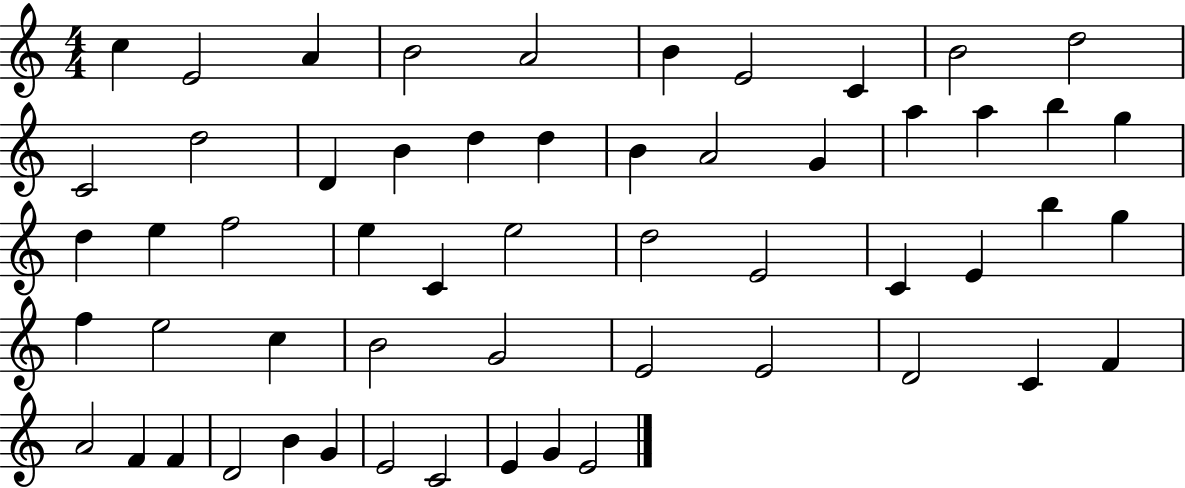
{
  \clef treble
  \numericTimeSignature
  \time 4/4
  \key c \major
  c''4 e'2 a'4 | b'2 a'2 | b'4 e'2 c'4 | b'2 d''2 | \break c'2 d''2 | d'4 b'4 d''4 d''4 | b'4 a'2 g'4 | a''4 a''4 b''4 g''4 | \break d''4 e''4 f''2 | e''4 c'4 e''2 | d''2 e'2 | c'4 e'4 b''4 g''4 | \break f''4 e''2 c''4 | b'2 g'2 | e'2 e'2 | d'2 c'4 f'4 | \break a'2 f'4 f'4 | d'2 b'4 g'4 | e'2 c'2 | e'4 g'4 e'2 | \break \bar "|."
}